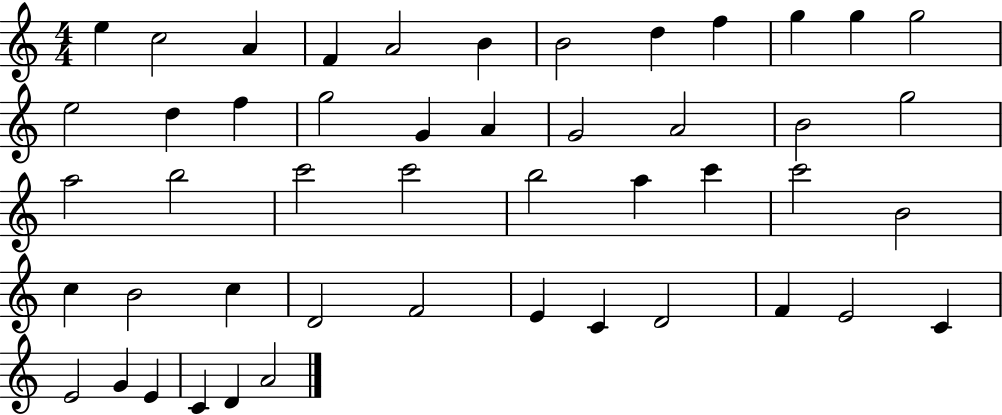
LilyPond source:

{
  \clef treble
  \numericTimeSignature
  \time 4/4
  \key c \major
  e''4 c''2 a'4 | f'4 a'2 b'4 | b'2 d''4 f''4 | g''4 g''4 g''2 | \break e''2 d''4 f''4 | g''2 g'4 a'4 | g'2 a'2 | b'2 g''2 | \break a''2 b''2 | c'''2 c'''2 | b''2 a''4 c'''4 | c'''2 b'2 | \break c''4 b'2 c''4 | d'2 f'2 | e'4 c'4 d'2 | f'4 e'2 c'4 | \break e'2 g'4 e'4 | c'4 d'4 a'2 | \bar "|."
}